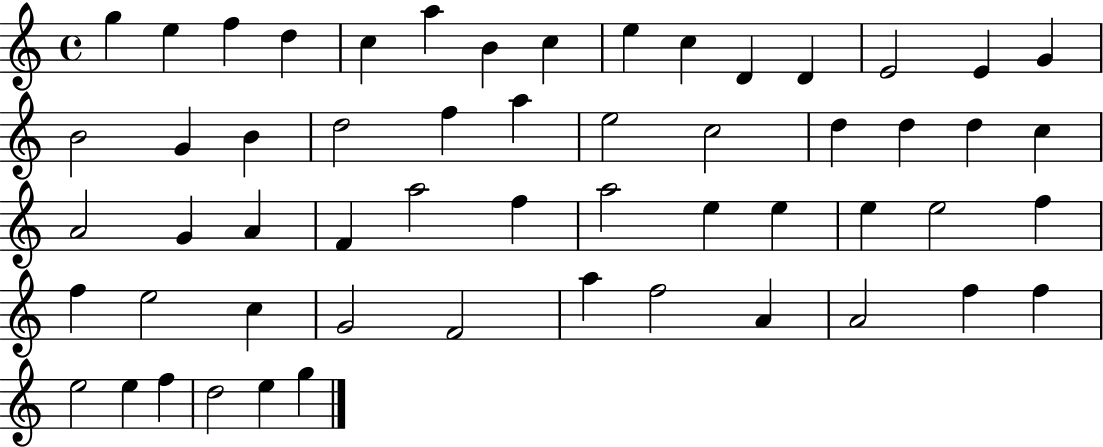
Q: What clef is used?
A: treble